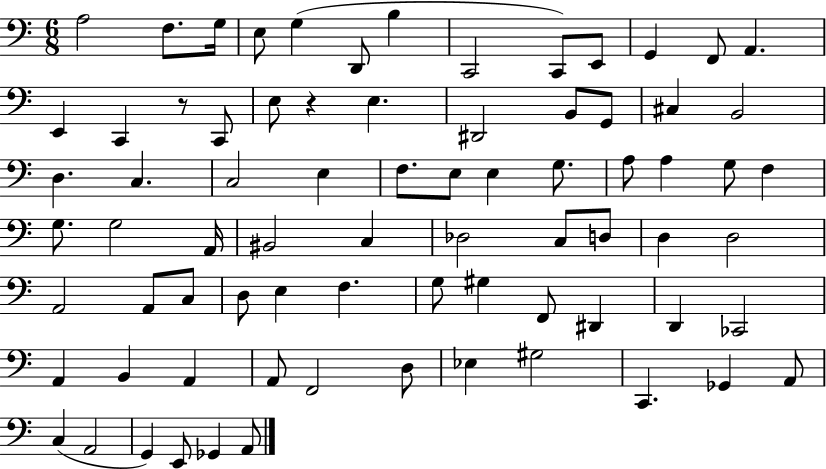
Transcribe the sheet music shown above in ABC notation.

X:1
T:
M:6/8
L:1/8
K:C clef=bass
A,4 F,3/2 G,/2 | E, (G,2 D,, B,2 | C,,4 C,,) E,, | G,,2 F,, A,,3 |
E,,2 C,,2 z C,, | E, z2 E,3 | ^D,,4 B,, G,, | ^C,2 B,,4 |
D,3 C,3 | C,4 E,2 | F,3/2 E, E,2 G,3/2 | A, A,2 G, F,2 |
G,3/2 G,4 A,,/2 | ^B,,4 C,2 | _D,4 C, =D, | D,2 D,4 |
A,,4 A,, C, | D, E,2 F,3 | G, ^G,2 F,, ^D,,2 | D,,2 _C,,4 |
A,,2 B,,2 A,,2 | A,, F,,4 D, | _E,2 ^G,4 | C,,3 _G,,2 A,, |
(C,2 A,,4 | G,,2) E,, _G,,2 A,, |]